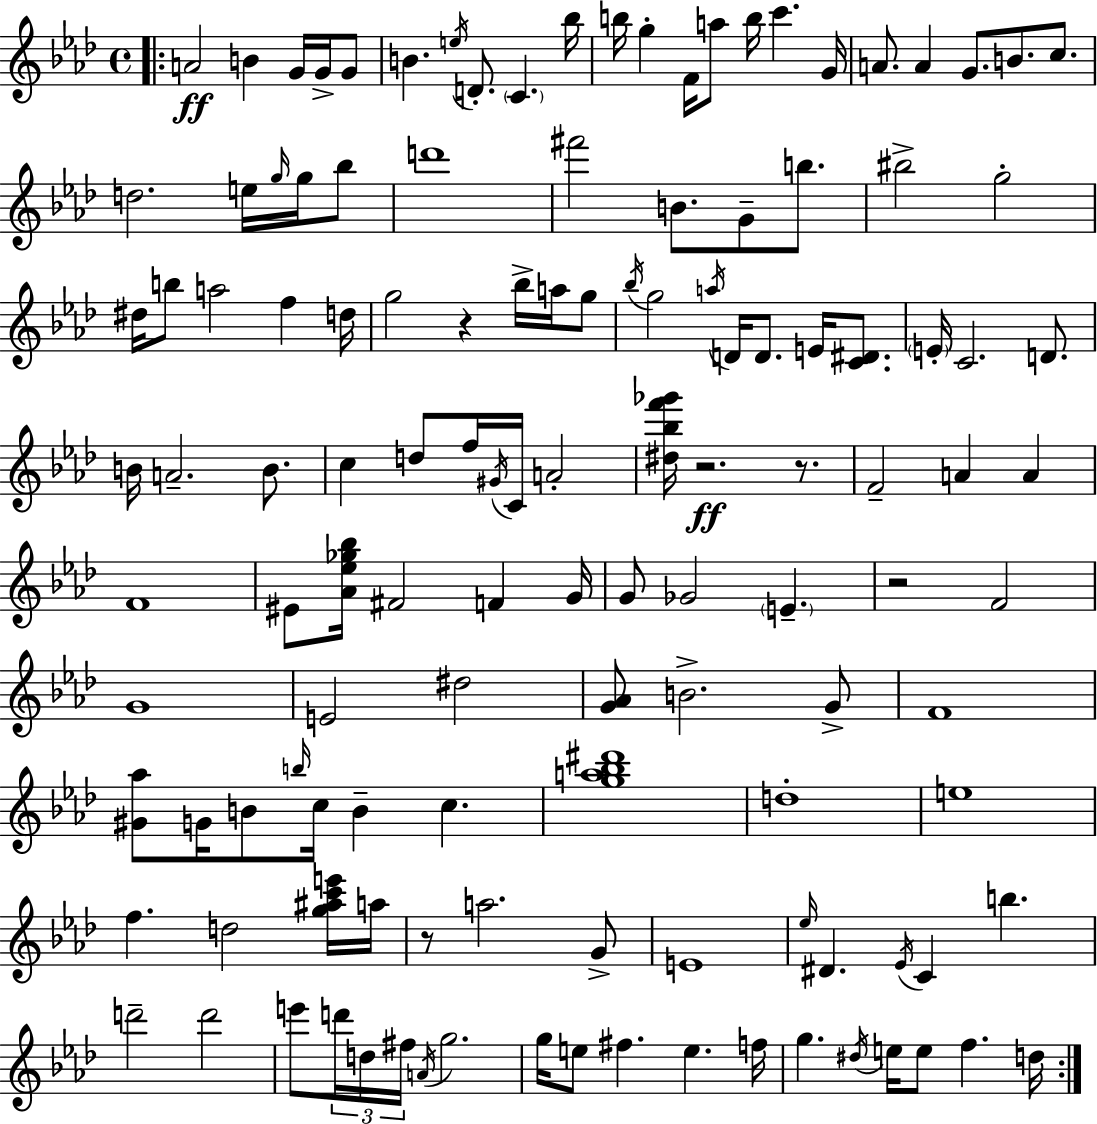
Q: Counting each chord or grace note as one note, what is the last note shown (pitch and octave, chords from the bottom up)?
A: D5